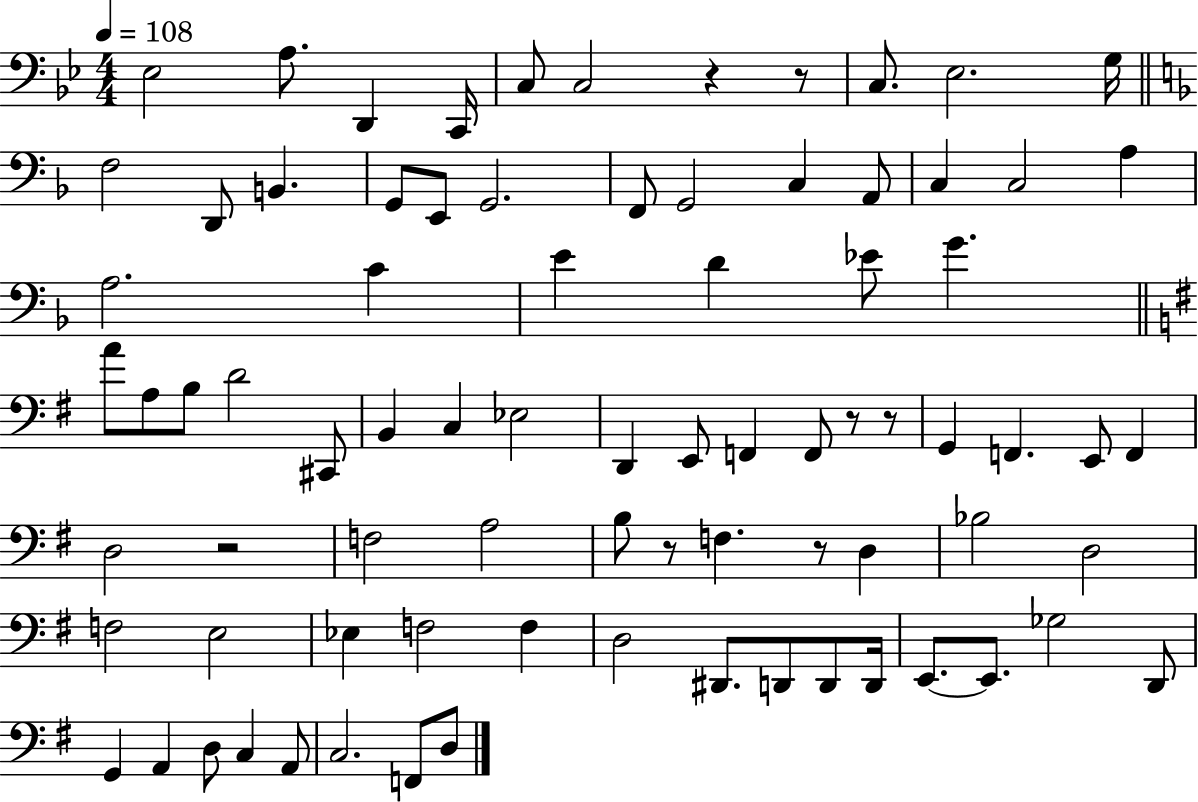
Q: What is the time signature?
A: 4/4